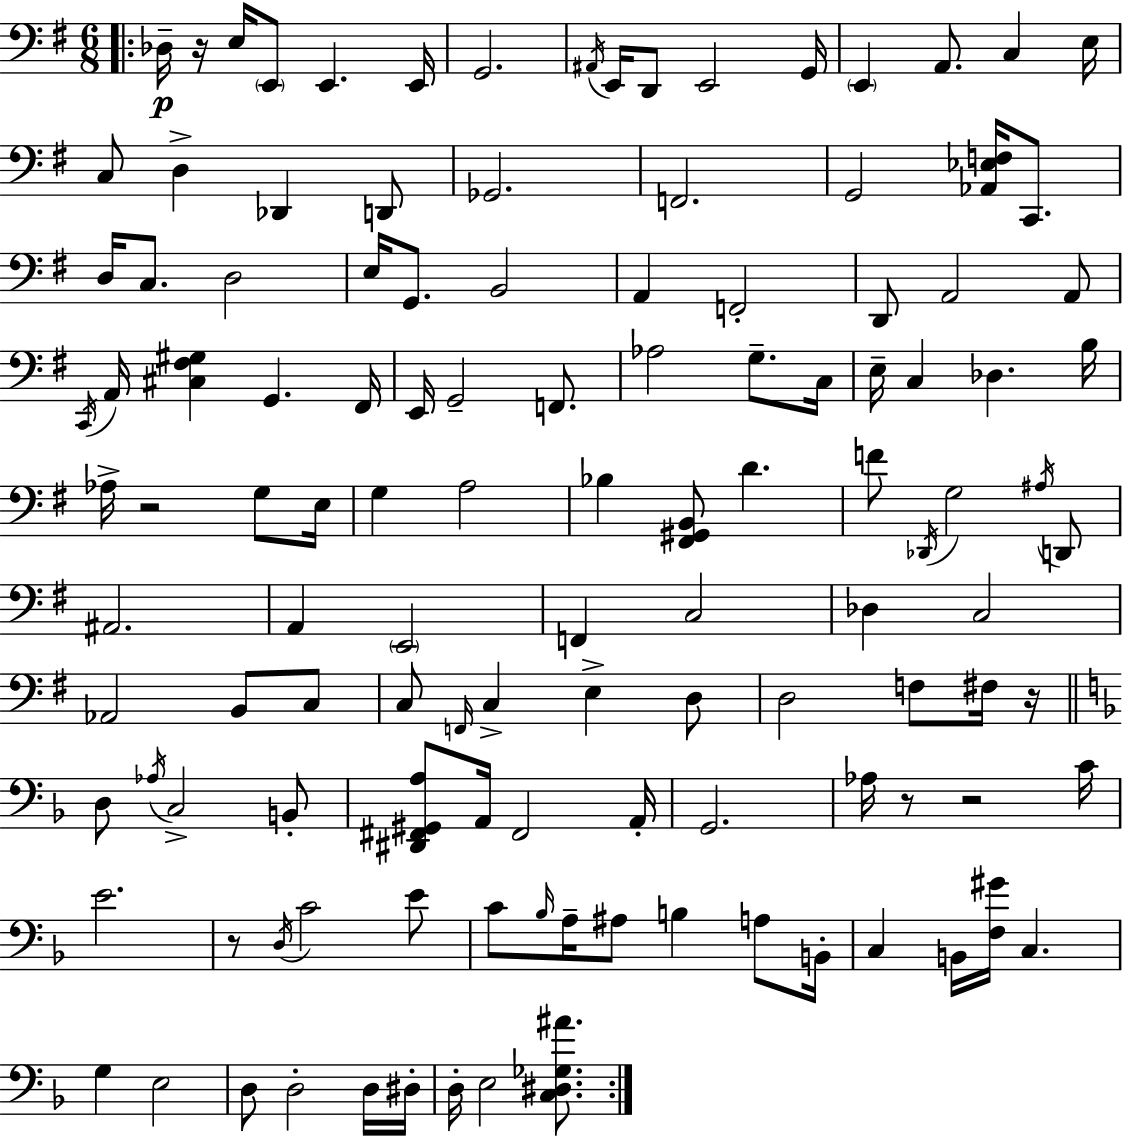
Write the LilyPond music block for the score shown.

{
  \clef bass
  \numericTimeSignature
  \time 6/8
  \key e \minor
  \repeat volta 2 { \bar ".|:" des16--\p r16 e16 \parenthesize e,8 e,4. e,16 | g,2. | \acciaccatura { ais,16 } e,16 d,8 e,2 g,16 | \parenthesize e,4 a,8. c4 e16 | \break c8 d4-> des,4 d,8 | ges,2. | f,2. | g,2 <aes, ees f>16 c,8. | \break d16 c8. d2 | e16 g,8. b,2 | a,4 f,2-. | d,8 a,2 a,8 | \break \acciaccatura { c,16 } a,16 <cis fis gis>4 g,4. fis,16 | e,16 g,2-- f,8. | aes2 g8.-- c16 | e16-- c4 des4. b16 | \break aes16-> r2 g8 e16 | g4 a2 | bes4 <fis, gis, b,>8 d'4. | f'8 \acciaccatura { des,16 } g2 \acciaccatura { ais16 } d,8 | \break ais,2. | a,4 \parenthesize e,2 | f,4 c2 | des4 c2 | \break aes,2 b,8 c8 | c8 \grace { f,16 } c4-> e4-> d8 | d2 f8 fis16 r16 | \bar "||" \break \key f \major d8 \acciaccatura { aes16 } c2-> b,8-. | <dis, fis, gis, a>8 a,16 fis,2 a,16-. | g,2. | aes16 r8 r2 c'16 | \break e'2. | r8 \acciaccatura { d16 } c'2 e'8 | c'8 \grace { bes16 } a16-- ais8 b4 a8 b,16-. | c4 b,16 <f gis'>16 c4. | \break g4 e2 | d8 d2-. d16 dis16-. | d16-. e2 <c dis ges ais'>8. | }
}